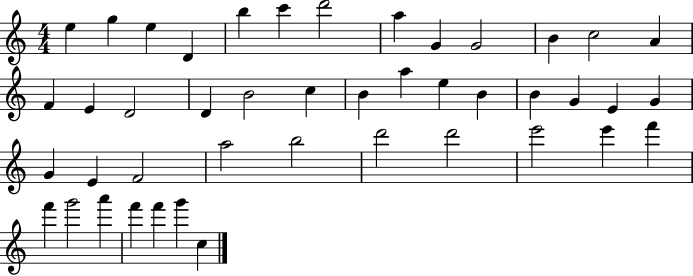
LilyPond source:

{
  \clef treble
  \numericTimeSignature
  \time 4/4
  \key c \major
  e''4 g''4 e''4 d'4 | b''4 c'''4 d'''2 | a''4 g'4 g'2 | b'4 c''2 a'4 | \break f'4 e'4 d'2 | d'4 b'2 c''4 | b'4 a''4 e''4 b'4 | b'4 g'4 e'4 g'4 | \break g'4 e'4 f'2 | a''2 b''2 | d'''2 d'''2 | e'''2 e'''4 f'''4 | \break f'''4 g'''2 a'''4 | f'''4 f'''4 g'''4 c''4 | \bar "|."
}